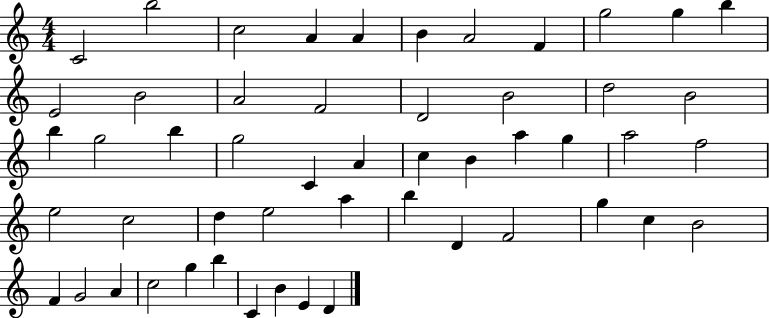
C4/h B5/h C5/h A4/q A4/q B4/q A4/h F4/q G5/h G5/q B5/q E4/h B4/h A4/h F4/h D4/h B4/h D5/h B4/h B5/q G5/h B5/q G5/h C4/q A4/q C5/q B4/q A5/q G5/q A5/h F5/h E5/h C5/h D5/q E5/h A5/q B5/q D4/q F4/h G5/q C5/q B4/h F4/q G4/h A4/q C5/h G5/q B5/q C4/q B4/q E4/q D4/q